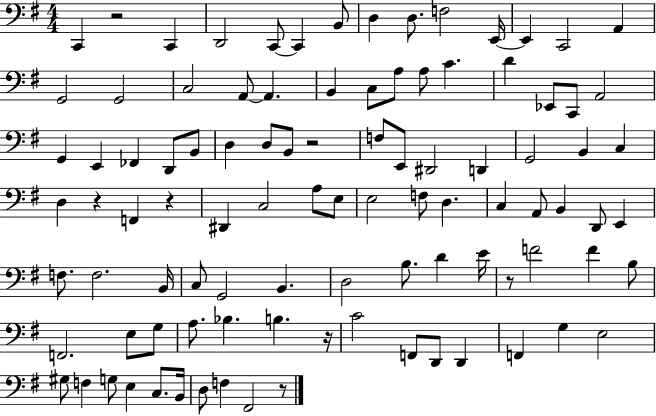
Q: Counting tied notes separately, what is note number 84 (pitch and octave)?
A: F3